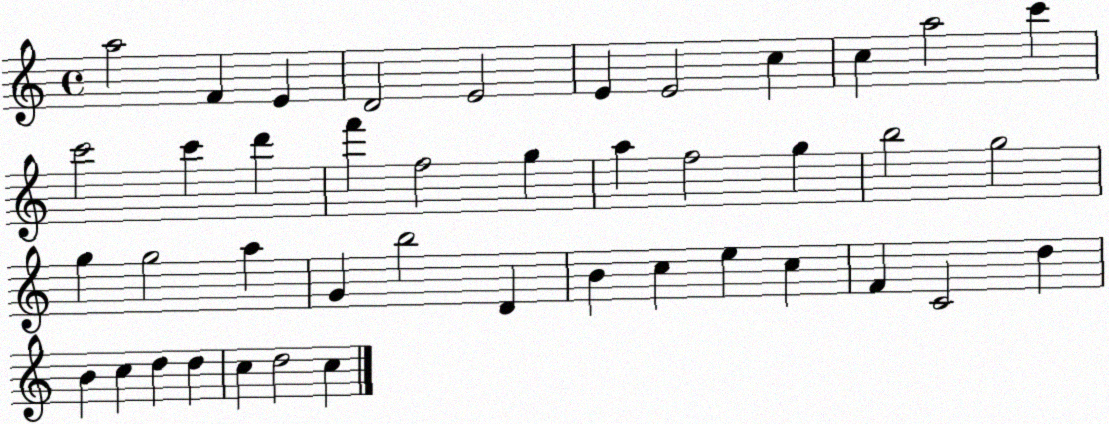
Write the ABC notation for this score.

X:1
T:
M:C
L:1/8
K:C
a4 F2 E2 | D4 E4 | E2 E4 c2 | c2 a4 c'2 |
c'4 c'2 d'2 | f'2 f4 g2 | a2 f4 g2 | b4 g4 |
g2 g4 a2 | G2 b4 D2 | B2 c2 e2 c2 | F2 C4 d2 |
B2 c2 d2 d2 | c2 d4 c2 |]